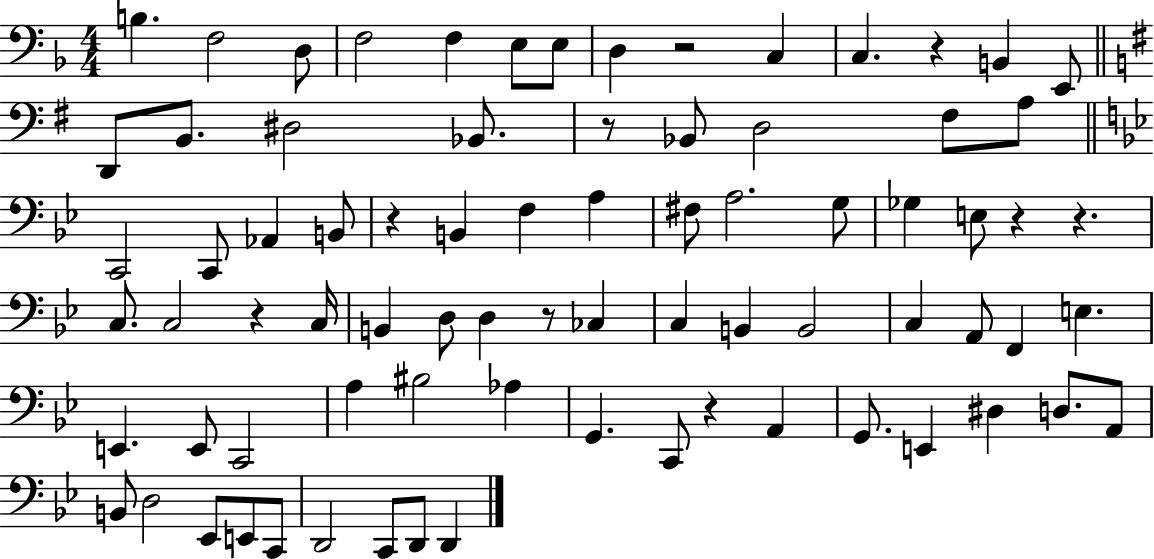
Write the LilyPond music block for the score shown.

{
  \clef bass
  \numericTimeSignature
  \time 4/4
  \key f \major
  b4. f2 d8 | f2 f4 e8 e8 | d4 r2 c4 | c4. r4 b,4 e,8 | \break \bar "||" \break \key g \major d,8 b,8. dis2 bes,8. | r8 bes,8 d2 fis8 a8 | \bar "||" \break \key g \minor c,2 c,8 aes,4 b,8 | r4 b,4 f4 a4 | fis8 a2. g8 | ges4 e8 r4 r4. | \break c8. c2 r4 c16 | b,4 d8 d4 r8 ces4 | c4 b,4 b,2 | c4 a,8 f,4 e4. | \break e,4. e,8 c,2 | a4 bis2 aes4 | g,4. c,8 r4 a,4 | g,8. e,4 dis4 d8. a,8 | \break b,8 d2 ees,8 e,8 c,8 | d,2 c,8 d,8 d,4 | \bar "|."
}